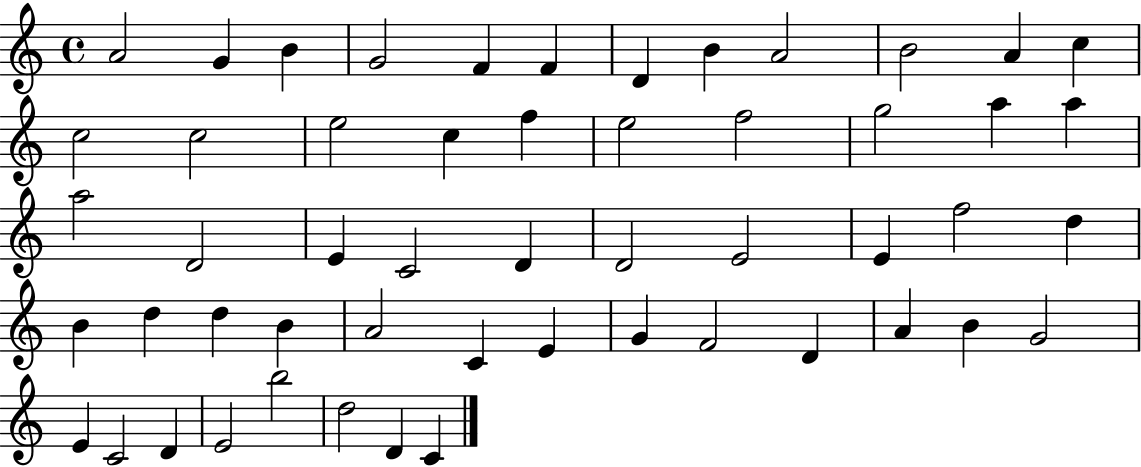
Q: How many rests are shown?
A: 0